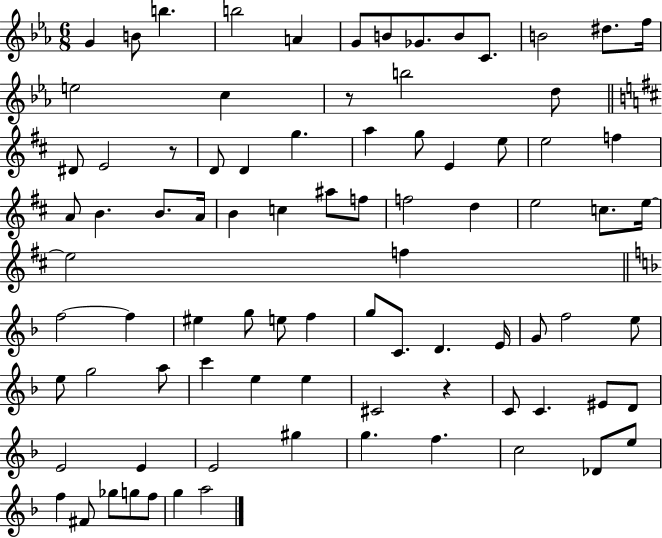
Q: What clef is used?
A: treble